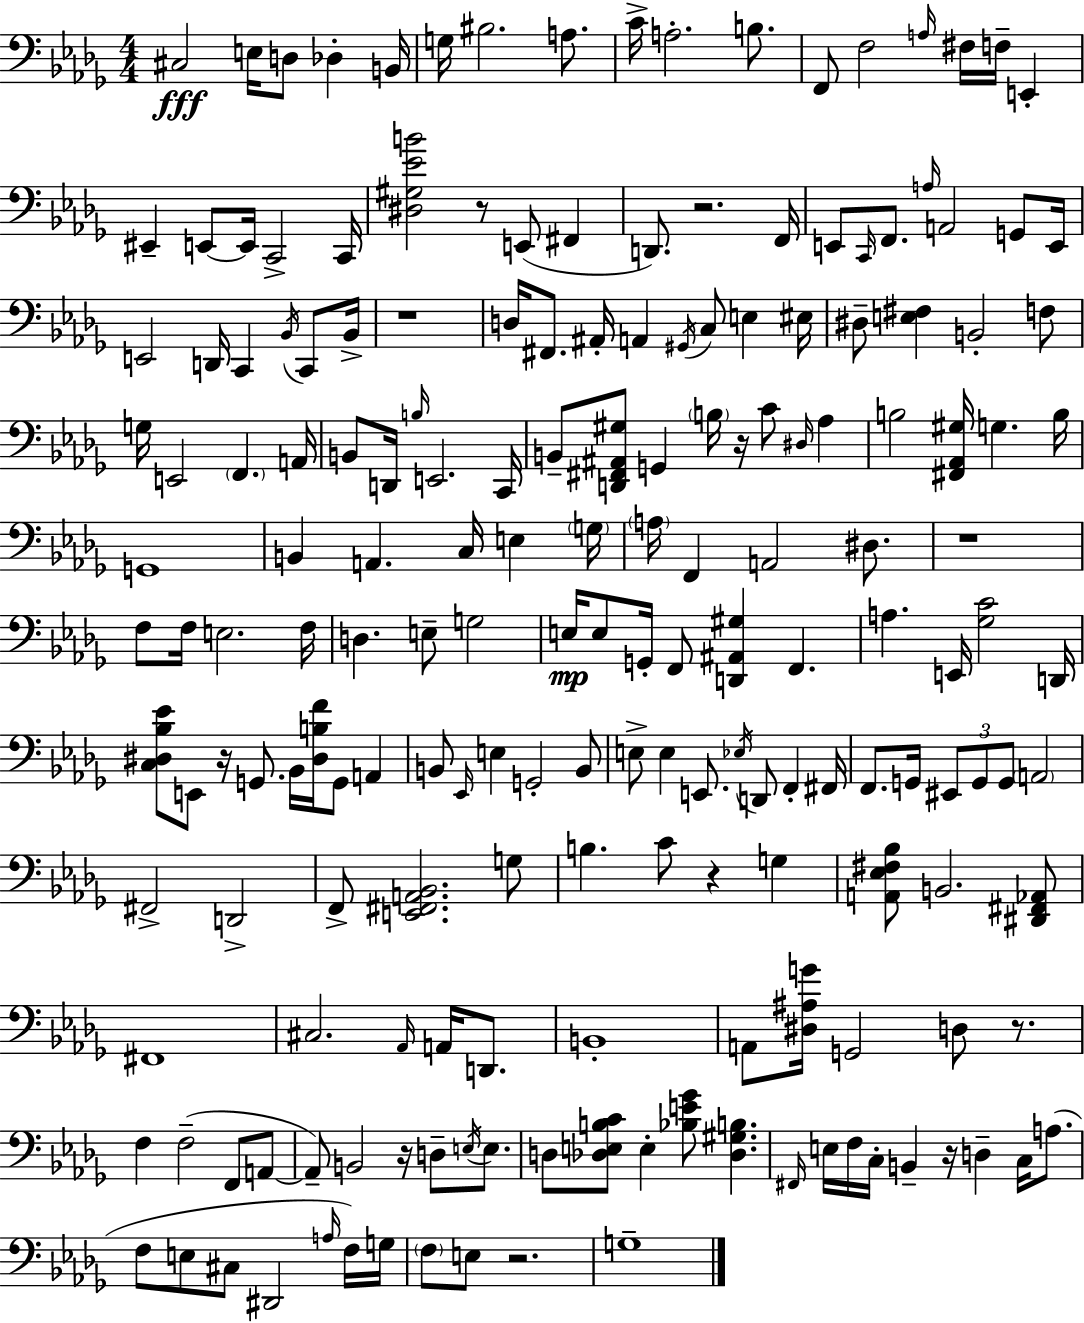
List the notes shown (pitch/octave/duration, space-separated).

C#3/h E3/s D3/e Db3/q B2/s G3/s B#3/h. A3/e. C4/s A3/h. B3/e. F2/e F3/h {A3/s} F#3/s F3/s E2/q E#2/q E2/e E2/s C2/h C2/s [D#3,G#3,Eb4,B4]/h R/e E2/e F#2/q D2/e. R/h. F2/s E2/e {C2/s} F2/e. {A3/s} A2/h G2/e E2/s E2/h D2/s C2/q {Bb2/s} C2/e Bb2/s R/w D3/s F#2/e. A#2/s A2/q {G#2/s} C3/e E3/q E#3/s D#3/e [E3,F#3]/q B2/h F3/e G3/s E2/h F2/q. A2/s B2/e D2/s {B3/s} E2/h. C2/s B2/e [D2,F#2,A#2,G#3]/e G2/q B3/s R/s C4/e {D#3/s} Ab3/q B3/h [F#2,Ab2,G#3]/s G3/q. B3/s G2/w B2/q A2/q. C3/s E3/q G3/s A3/s F2/q A2/h D#3/e. R/w F3/e F3/s E3/h. F3/s D3/q. E3/e G3/h E3/s E3/e G2/s F2/e [D2,A#2,G#3]/q F2/q. A3/q. E2/s [Gb3,C4]/h D2/s [C3,D#3,Bb3,Eb4]/e E2/e R/s G2/e. Bb2/s [D#3,B3,F4]/s G2/e A2/q B2/e {Eb2/s} E3/q G2/h B2/e E3/e E3/q E2/e. {Eb3/s} D2/e F2/q F#2/s F2/e. G2/s 3(E#2/e G2/e G2/e) A2/h F#2/h D2/h F2/e [E2,F#2,A2,Bb2]/h. G3/e B3/q. C4/e R/q G3/q [A2,Eb3,F#3,Bb3]/e B2/h. [D#2,F#2,Ab2]/e F#2/w C#3/h. {Ab2/s} A2/s D2/e. B2/w A2/e [D#3,A#3,G4]/s G2/h D3/e R/e. F3/q F3/h F2/e A2/e A2/e B2/h R/s D3/e {E3/s} E3/e. D3/e [Db3,E3,B3,C4]/e E3/q [Bb3,E4,Gb4]/e [Db3,G#3,B3]/q. {F#2/s} E3/s F3/s C3/s B2/q R/s D3/q C3/s A3/e. F3/e E3/e C#3/e D#2/h {A3/s} F3/s G3/s F3/e E3/e R/h. G3/w